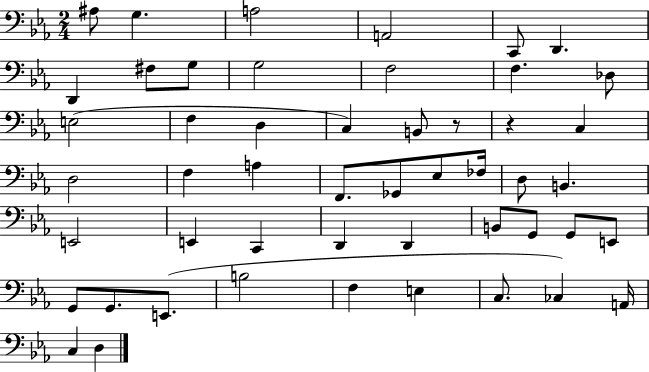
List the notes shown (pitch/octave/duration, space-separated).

A#3/e G3/q. A3/h A2/h C2/e D2/q. D2/q F#3/e G3/e G3/h F3/h F3/q. Db3/e E3/h F3/q D3/q C3/q B2/e R/e R/q C3/q D3/h F3/q A3/q F2/e. Gb2/e Eb3/e Fb3/s D3/e B2/q. E2/h E2/q C2/q D2/q D2/q B2/e G2/e G2/e E2/e G2/e G2/e. E2/e. B3/h F3/q E3/q C3/e. Cb3/q A2/s C3/q D3/q